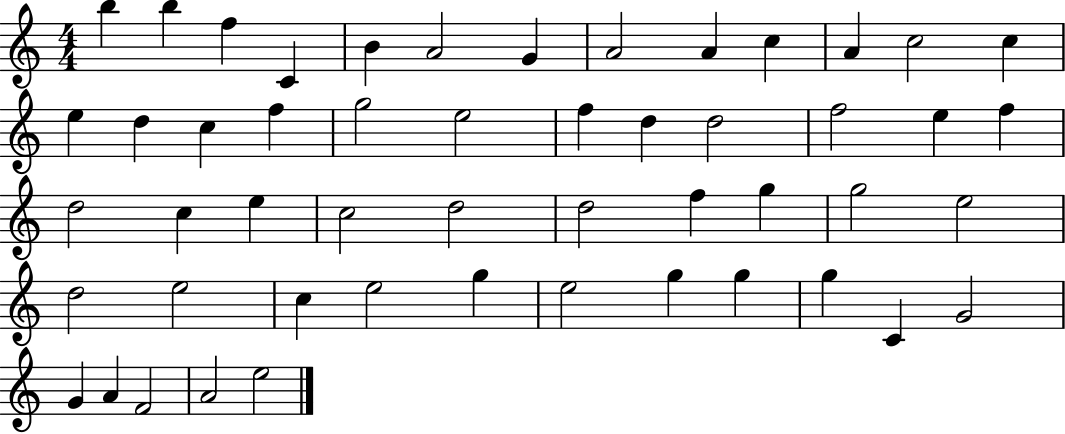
X:1
T:
M:4/4
L:1/8
K:C
b2 b2 f2 C2 | B2 A4 G2 | A4 A2 c2 | A2 c4 c2 |
e2 d2 c2 f2 | g4 e4 | f2 d2 d4 | f4 e2 f2 |
d4 c2 e2 | c4 d4 | d4 f2 g2 | g4 e4 |
d4 e4 | c2 e4 g2 | e4 g2 g2 | g2 C2 G4 |
G2 A2 F4 | A4 e4 |]